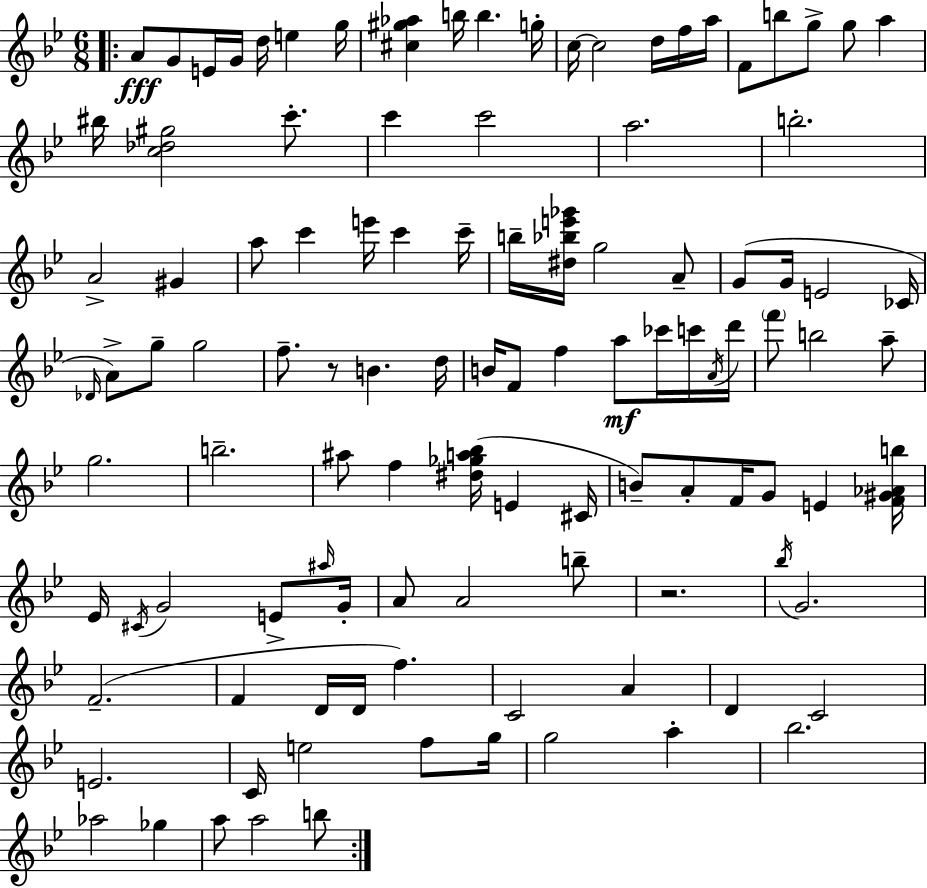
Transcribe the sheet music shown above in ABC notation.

X:1
T:
M:6/8
L:1/8
K:Bb
|: !fff!A G =E/2 G/2 d/2 =e2 g/2 | [^c^g_a]2 =b/2 =b3 .=g/2 | c/2- c4 d/2 f/2 a/2 | F =b !accent!g g a2 |
^b/2 [c_d^g]4 .c'3/2 | c'2 c'4 | a6 | .=b6 |
!accent!A4 ^G2 | a c'2 =e'/2 c'2 !tenuto!c'/2 | !tenuto!=b/2 [^d_b=e'_g']/2 =g4 !tenuto!A | (G G/2 =E4 _C/2 |
{_D/2} !accent!A) !tenuto!g g4 | !tenuto!f3/2 z =B3 d/2 | =B/2 F f2 !mf!a _c'/2 =c'/2 {/A/2} d'/2 | f' =b4 !tenuto!a |
g6 | !tenuto!=b6 | ^a f2 ([^d_g=ab]/2 =E2 ^C/2 | !tenuto!=B) .A F/2 G =E2 [F^G_A=b]/2 |
E/2 {/^C/2} G4 !accent!=E {^a/2} .G/2 | A A4 !tenuto!=b | z6 | {/b/2} G6 |
(!tenuto!F6 | F2 D/2 D/2 f3) | C4 A2 | D2 C4 |
=E6 | C/2 =e4 f g/2 | g4 .a2 | b6 |
_a4 _g2 | a a4 =b :|